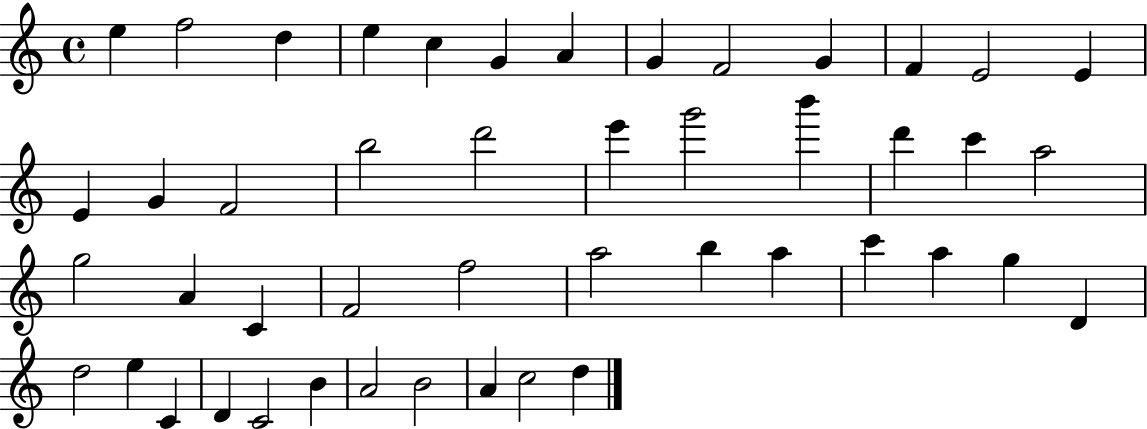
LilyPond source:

{
  \clef treble
  \time 4/4
  \defaultTimeSignature
  \key c \major
  e''4 f''2 d''4 | e''4 c''4 g'4 a'4 | g'4 f'2 g'4 | f'4 e'2 e'4 | \break e'4 g'4 f'2 | b''2 d'''2 | e'''4 g'''2 b'''4 | d'''4 c'''4 a''2 | \break g''2 a'4 c'4 | f'2 f''2 | a''2 b''4 a''4 | c'''4 a''4 g''4 d'4 | \break d''2 e''4 c'4 | d'4 c'2 b'4 | a'2 b'2 | a'4 c''2 d''4 | \break \bar "|."
}